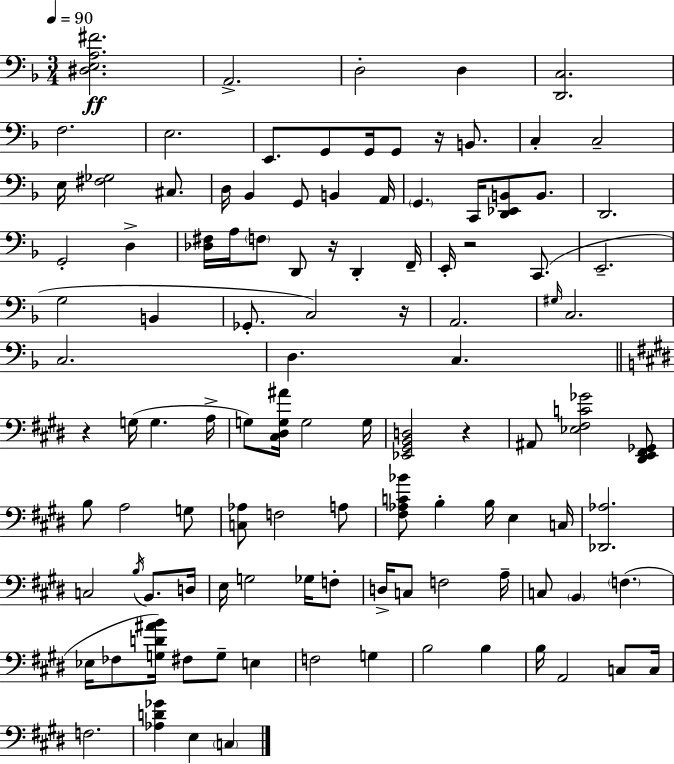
X:1
T:
M:3/4
L:1/8
Q:1/4=90
K:F clef=bass
!ff![^D,E,A,^F]6 | !accent!A,,6 | .D,4 D,2 | [D,,C,]6 |
F,6 | E,6 | E,,3/2 G,, G,,/2 G,, z/2 =B,,3/2 | .C,2 !tenuto!C,4 |
E,/2 [^F,_G,]4 ^C,3/2 | D,/2 B,,2 G,, =B,,2 A,,/2 | G,,3 C,,/2 [D,,_E,,=B,,] =B,,3/2 | D,,6 |
.G,,4 !accent!D,2 | [_D,^F,]/2 A,/2 =F, =D,, z/2 .=D,,2 !tenuto!=F,,/2 | .E,,/2 z4 (C,,3/2 | !tenuto!E,,6 |
G,4 =B,,2 | ._G,,3/2 C,4) z/2 | A,,6 | {^G,/2} C,6 |
C,6 | D,3 C,3 ||
K:E clef=bass
z2 (=G,/2 =G,3 !accent!A,/2 | =G,) [C,D,=G,^A]/2 =G,4 =G,/2 | [_E,,G,,B,,=D,]4 z2 | ^A,, [_E,F,=C_G]4 [D,,=E,,F,,_G,,] |
B, A,4 =G, | [=C,_A,] =F,4 =A, | [F,_A,=C_B] .=B,2 =B,/2 E,2 =C,/2 | [_D,,_A,]6 |
=C,4 {/B,/2} B,,3/2 =D,/2 | E,/2 =G,4 _G,/2 .=F, | !accent!=D,/2 =C, =F,4 !tenuto!A,/2 | =C, B,,2 (=F,3 |
_E,/2 _F, [=G,=D^AB]/2) ^F, !tenuto!=G, =E,2 | =F,4 =G,2 | B,4 B,2 | B,/2 A,,4 =C, =C,/2 |
=F,6 | [_A,=D_G]2 E,2 =C,2 |]